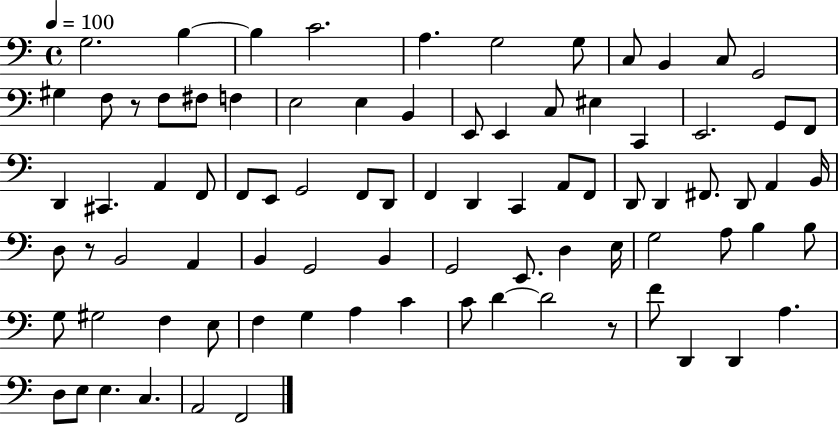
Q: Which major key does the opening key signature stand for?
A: C major